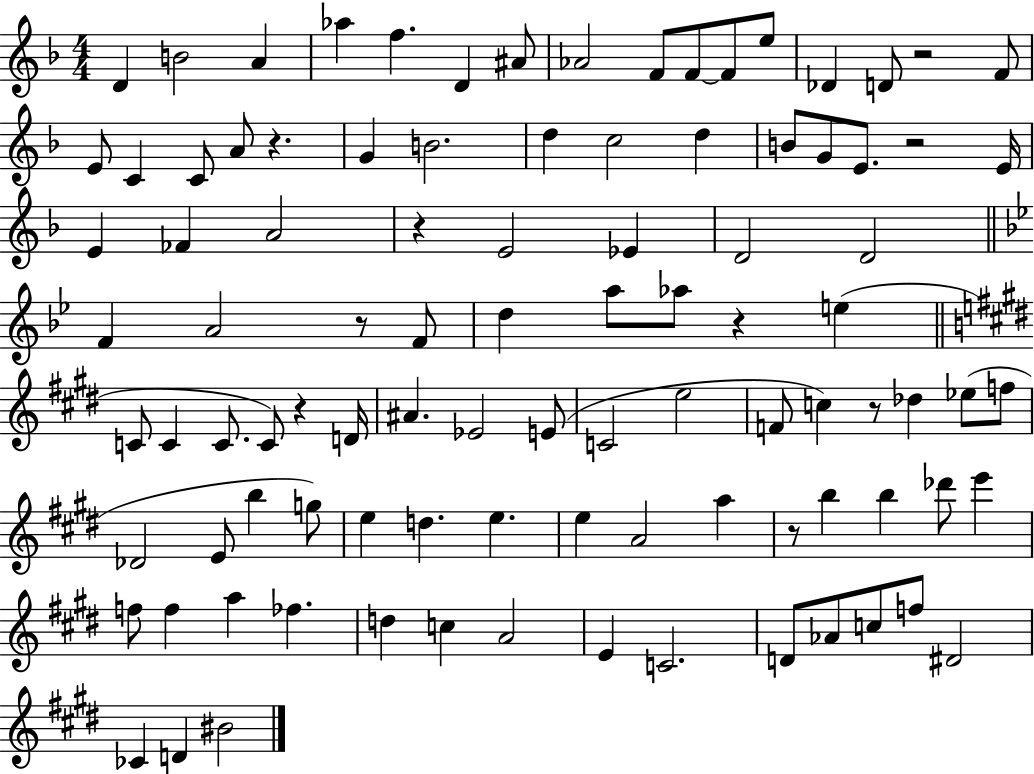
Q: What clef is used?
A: treble